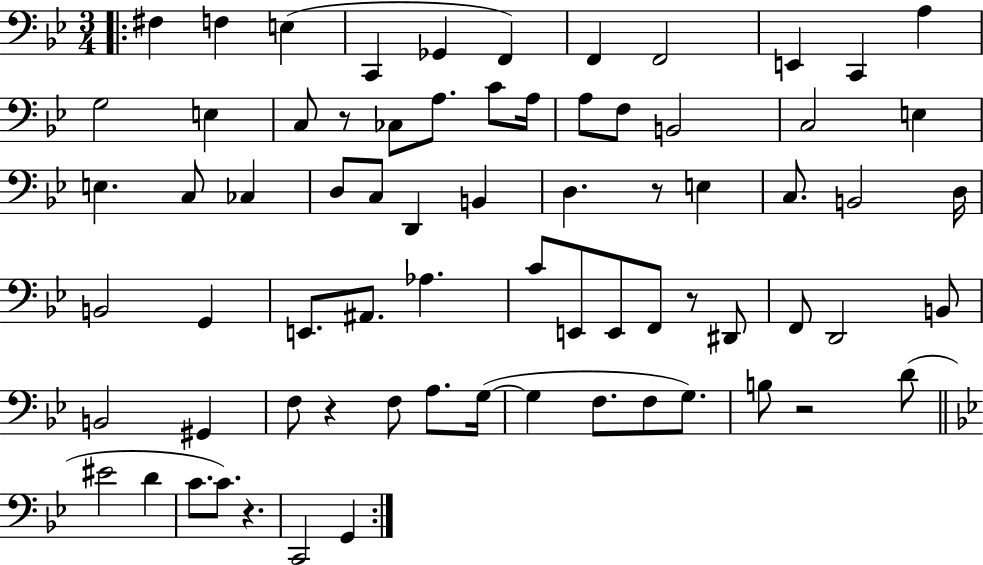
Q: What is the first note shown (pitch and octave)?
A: F#3